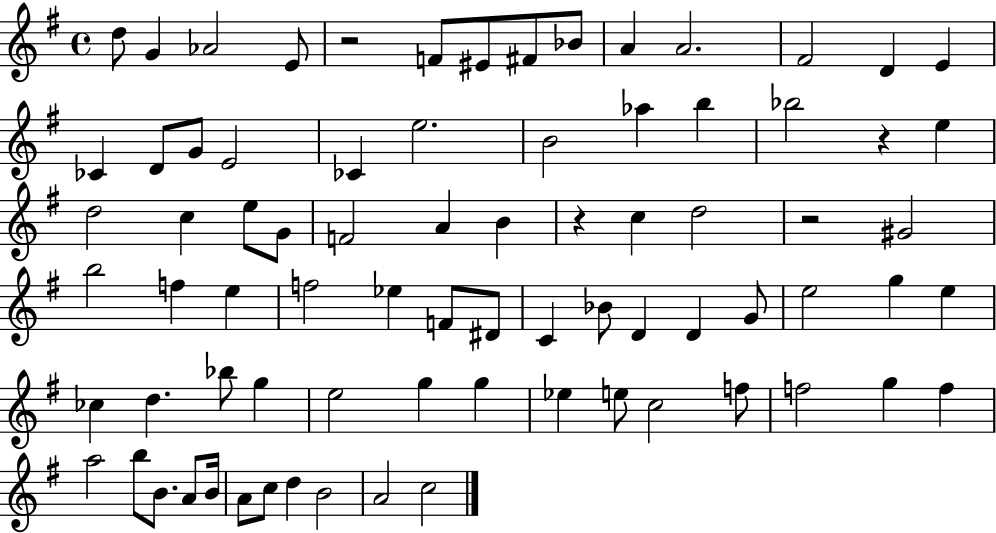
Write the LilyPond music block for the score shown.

{
  \clef treble
  \time 4/4
  \defaultTimeSignature
  \key g \major
  d''8 g'4 aes'2 e'8 | r2 f'8 eis'8 fis'8 bes'8 | a'4 a'2. | fis'2 d'4 e'4 | \break ces'4 d'8 g'8 e'2 | ces'4 e''2. | b'2 aes''4 b''4 | bes''2 r4 e''4 | \break d''2 c''4 e''8 g'8 | f'2 a'4 b'4 | r4 c''4 d''2 | r2 gis'2 | \break b''2 f''4 e''4 | f''2 ees''4 f'8 dis'8 | c'4 bes'8 d'4 d'4 g'8 | e''2 g''4 e''4 | \break ces''4 d''4. bes''8 g''4 | e''2 g''4 g''4 | ees''4 e''8 c''2 f''8 | f''2 g''4 f''4 | \break a''2 b''8 b'8. a'8 b'16 | a'8 c''8 d''4 b'2 | a'2 c''2 | \bar "|."
}